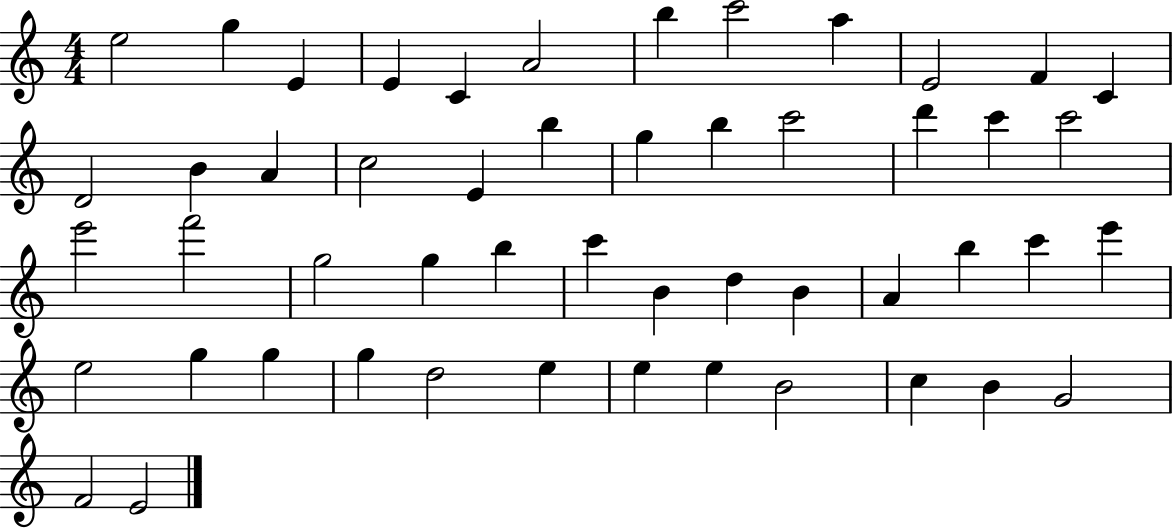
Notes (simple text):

E5/h G5/q E4/q E4/q C4/q A4/h B5/q C6/h A5/q E4/h F4/q C4/q D4/h B4/q A4/q C5/h E4/q B5/q G5/q B5/q C6/h D6/q C6/q C6/h E6/h F6/h G5/h G5/q B5/q C6/q B4/q D5/q B4/q A4/q B5/q C6/q E6/q E5/h G5/q G5/q G5/q D5/h E5/q E5/q E5/q B4/h C5/q B4/q G4/h F4/h E4/h